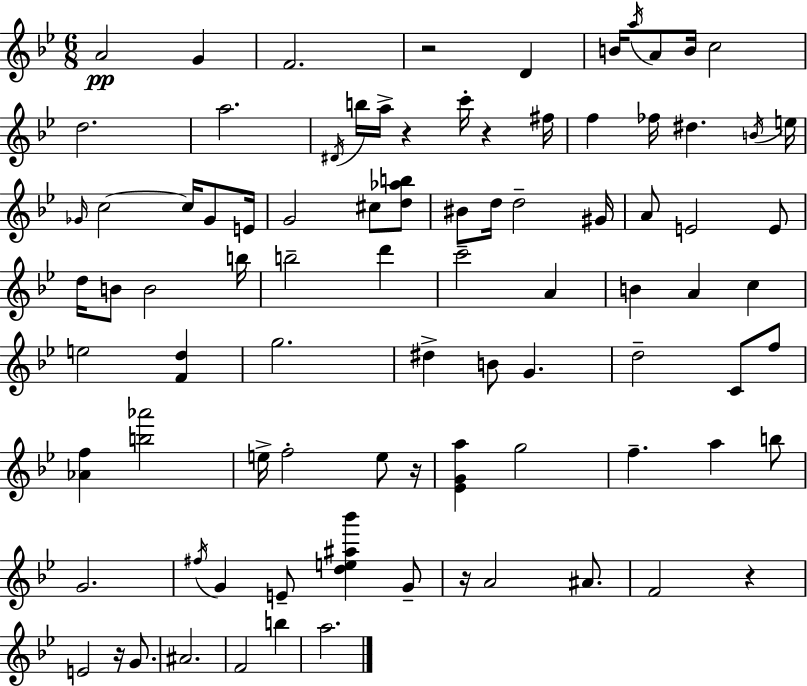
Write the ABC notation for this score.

X:1
T:
M:6/8
L:1/8
K:Bb
!pp!A4 G2 | F6 | z4 D2 | =B/2 {/a/2} A =B/2 c4 |
d6 | a6 | {/^D/2} =b/2 !accent!a/2 z2 .c'/2 z2 ^f/2 | f2 _f/2 ^d3 {/=B/2} =e/2 |
{_G/2} c4- c/2 _G =E/2 | G4 ^c [d_a=b] | ^B d/2 !tenuto!d4 ^G/2 | A =E4 =E |
d/2 =B =B4 =b/2 | !tenuto!=b4 d'2 | !tenuto!c'4 A2 | =B2 A2 c2 |
=e4 [Fd]2 | g6 | !accent!^d2 =B G3 | !tenuto!d4 C f |
[_Af]2 [=b_a']4 | !accent!=e/2 .f4 =e z/2 | [EGa]2 g4 | !tenuto!f3 a2 =b |
G6 | {/^f/2} G2 !tenuto!=E [d=e^ab']2 !tenuto!G | z/2 A4 ^A3/2 | F4 z2 |
=E4 z/2 G3/2 | ^A6 | F4 =b2 | a6 |]